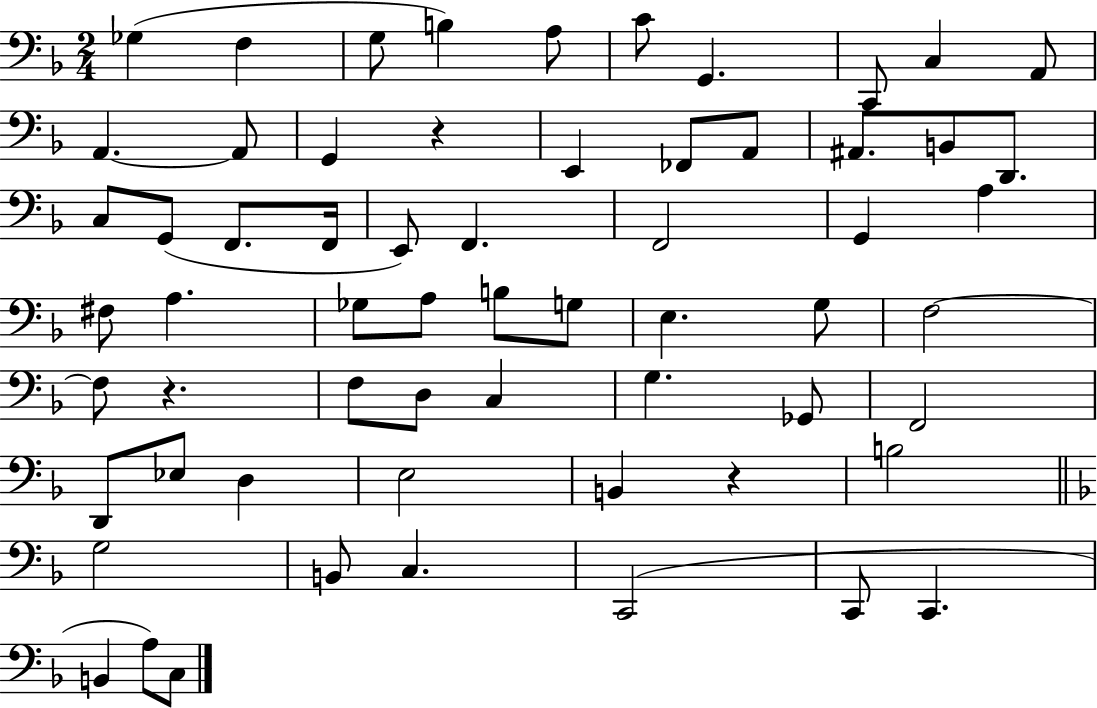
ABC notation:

X:1
T:
M:2/4
L:1/8
K:F clef=bass
(_G,2 F,2 | G, =B,2) A, | C G,,3 | C,, C,2 A,, |
A,,3- A,, | G,,2 z2 | E,,2 _F,, A,, | ^A,,3/2 =B,, D,,3/2 |
C, (G,, F,,3/2 F,,/2 | E,,) F,,3 | F,,4 | G,,2 A,2 |
^F, A,3 | _G, A, =B, =G, | E,3 G, | F,4- |
F, z3 | F, D, C,2 | G,3 _G,, | F,,4 |
D,, _E, D,2 | E,4 | =B,,2 z2 | =B,4 ||
K:Dm clef=bass
G,4 | =B,, C,3 | (C,,4 | C,, C,,3 |
=B,,2 A,) C, |]